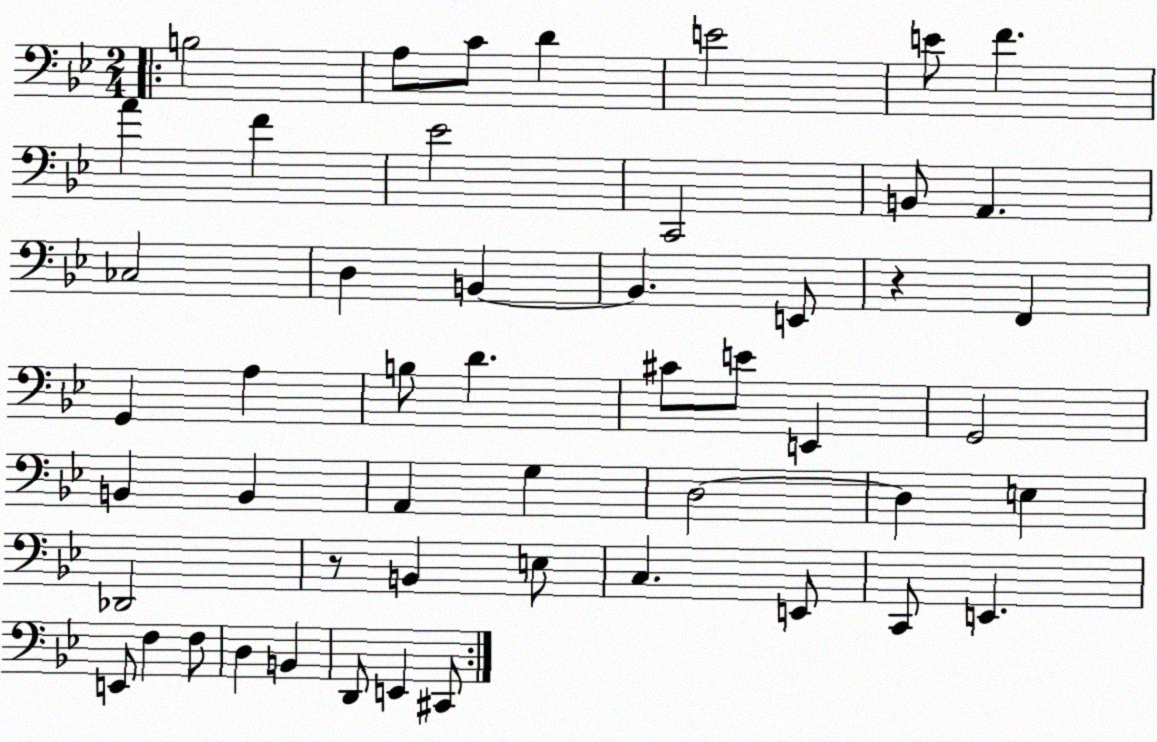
X:1
T:
M:2/4
L:1/8
K:Bb clef=bass
|: =B,4 | A, C D2 | =E4 | =E F3 |
A2 F2 | E4 | C,,4 | =B,, A,,3 |
_C,4 | D,2 =B,,2- | =B,,3 =E,, | z2 F,,2 |
G,,2 A,2 | =B, D3 | ^C =E =E,,2 | G,,4 |
=B,,2 =B,,2 | A,,2 G,2 | D,4- | D,2 =E,2 |
_D,,4 | z =B,,2 =E, | C,3 =E,, | C,, =E,,3 |
=E,, F,2 F, | D,2 =B,,2 | D,, =E,,2 ^C,, :|